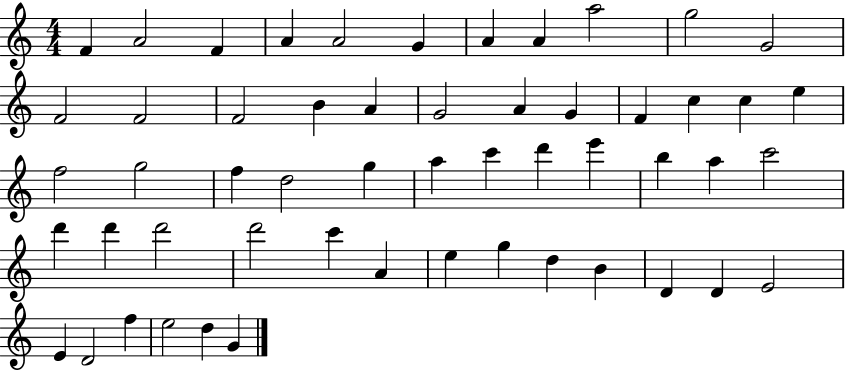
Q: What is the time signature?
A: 4/4